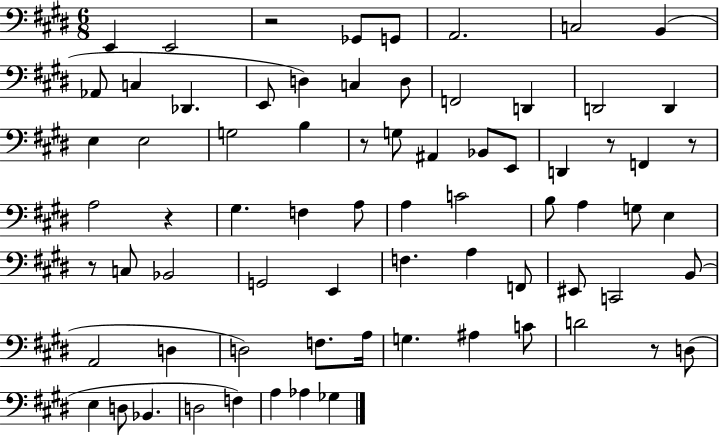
E2/q E2/h R/h Gb2/e G2/e A2/h. C3/h B2/q Ab2/e C3/q Db2/q. E2/e D3/q C3/q D3/e F2/h D2/q D2/h D2/q E3/q E3/h G3/h B3/q R/e G3/e A#2/q Bb2/e E2/e D2/q R/e F2/q R/e A3/h R/q G#3/q. F3/q A3/e A3/q C4/h B3/e A3/q G3/e E3/q R/e C3/e Bb2/h G2/h E2/q F3/q. A3/q F2/e E#2/e C2/h B2/e A2/h D3/q D3/h F3/e. A3/s G3/q. A#3/q C4/e D4/h R/e D3/e E3/q D3/e Bb2/q. D3/h F3/q A3/q Ab3/q Gb3/q